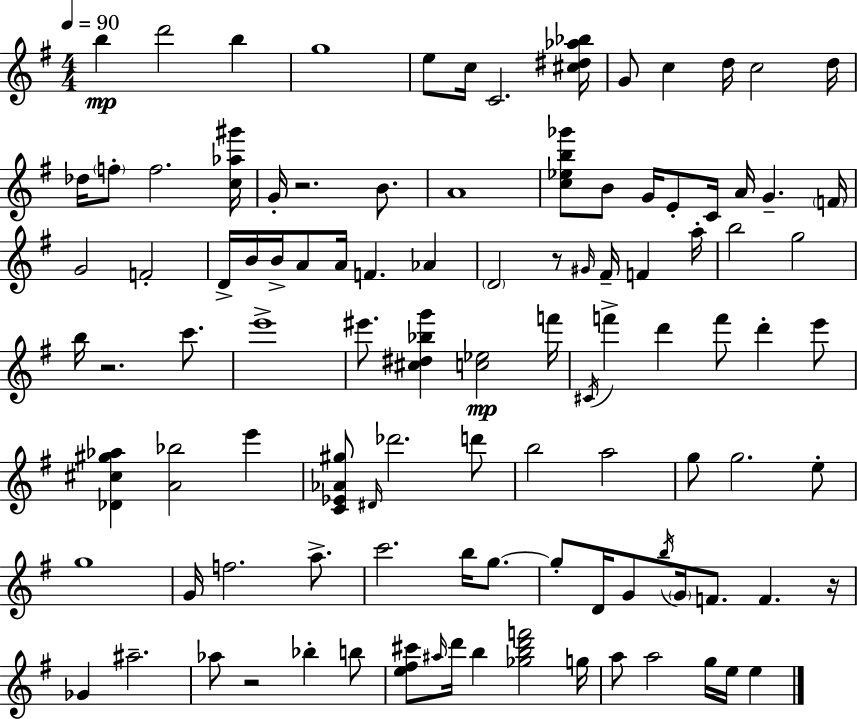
X:1
T:
M:4/4
L:1/8
Q:1/4=90
K:G
!mp!b2 d'4 b2 | g8 | e c/2 C6 [^c^d_a_b]/2 | G c2 d/2 c4 d/2 |
_d/2 .=f =f6 [c_a^g']/2 | .G/2 z6 B3/2 | A8 | [c_eb_g'] B =G/2 .=E C/2 A/2 !tenuto!=G3 =F/2 |
G4 .=F4 | !accent!D/2 B/2 !accent!B/2 A A/2 =F3 _A2 | D4 z {^G/2} !tenuto!F/2 =F2 .a/2 | b4 g4 |
b/2 z6 c'3/2 | !accent!e'8 | ^e'3/2 [^c^d_bg']2 !mp![=c_e]4 =f'/2 | {/^C/2} !accent!=f'2 d'2 =f' .d'2 e' |
[_D^c^g_a]2 [=A_b]4 e'2 | [C_E_A^g] {^D/2} _d'6 =d' | b4 a4 | g g6 .e |
g8 | G/2 =f6 !accent!a3/2 | c'6 b/2 g3/2- | .g D/2 G {/b/2} G/2 =F3/2 =F3 z/2 |
_G2 !tenuto!^a6 | _a z4 ._b2 =b | [ef^c'] {^a/2} d'/2 b2 [_gbd'=f']4 =g/2 | a a4 g/2 e/2 e2 |]